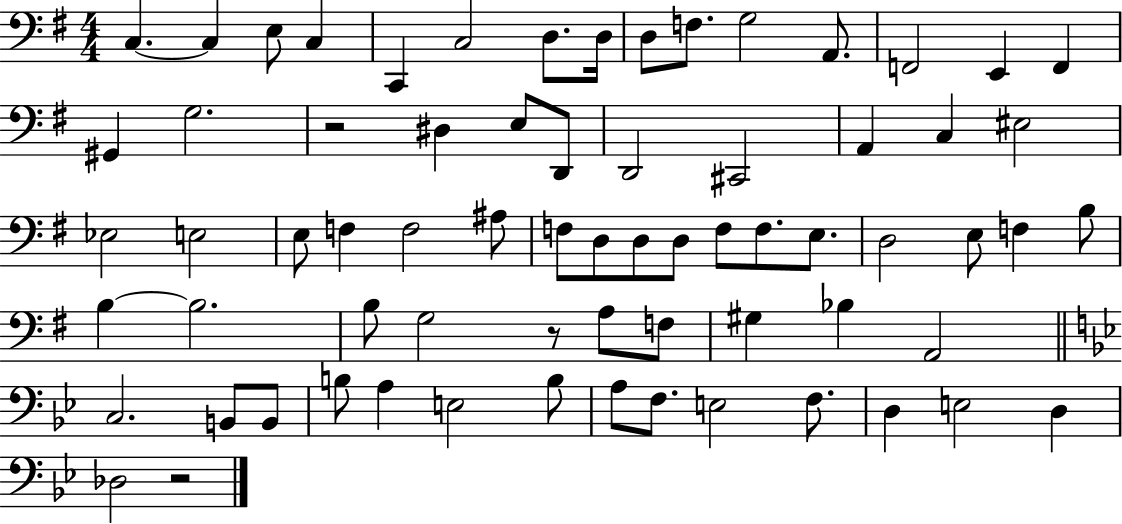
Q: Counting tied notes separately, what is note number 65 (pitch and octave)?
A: D3